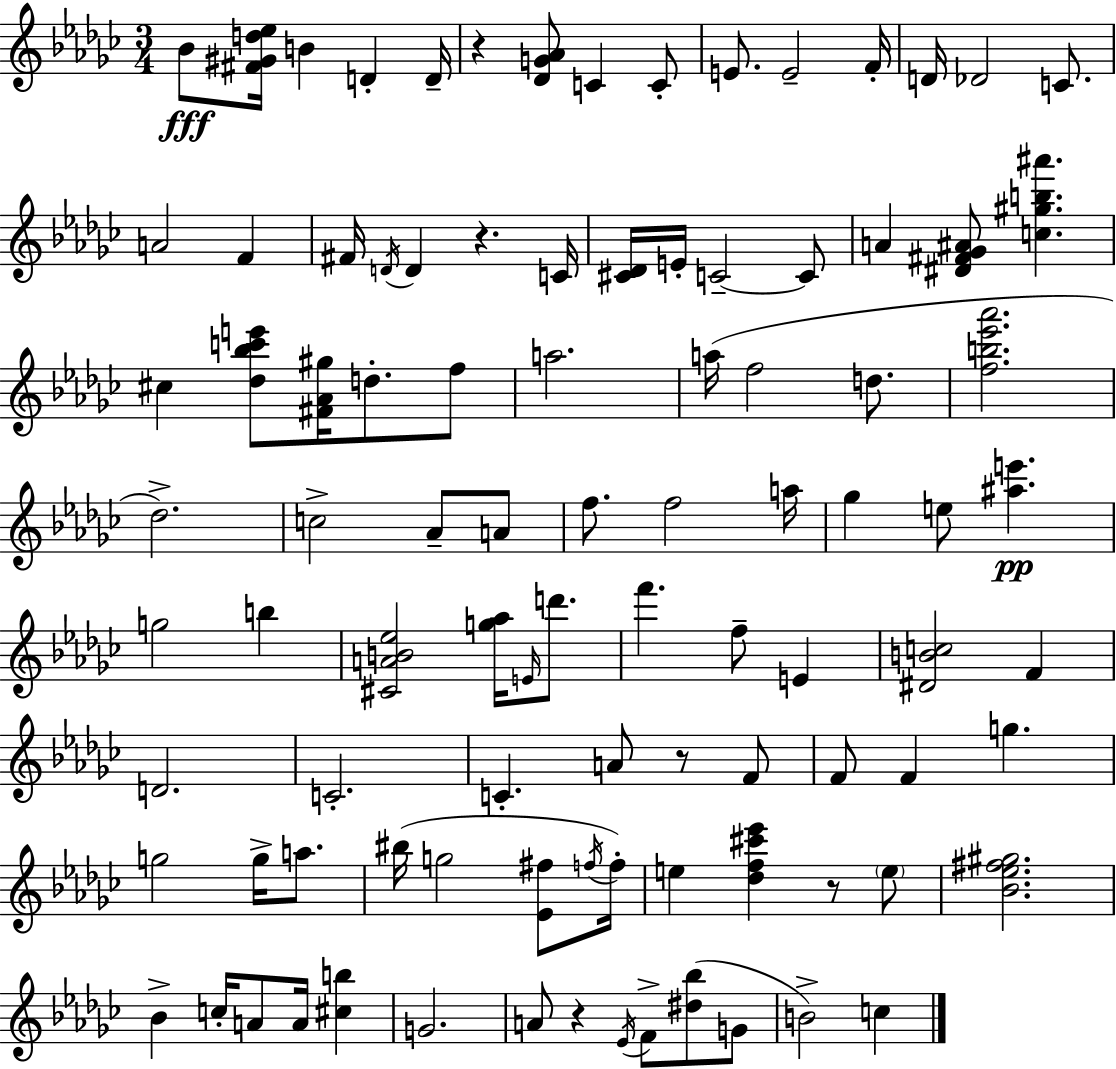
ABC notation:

X:1
T:
M:3/4
L:1/8
K:Ebm
!fff!B [^F^G=de]/2 =B2 .=D2 !tenuto!=D/2 | z2 [D=GA] =C2 .=C | =E3/2 !tenuto!=E4 .F/2 | =D/2 _D4 =C3/2 |
=A4 F2 | ^F/2 {/=D/2} =D2 z3 =C/2 | [^CD]/2 .=E/2 !tenuto!=C4- =C | =A2 [^D^FG^A] [=c^g=b^a']3 |
^c2 [db=c'=e'] [^FA^g]/2 .=d3/2 =f | =a6 | (=a/2 f4 =d3/2 | [f=be'a']6 |
!accent!d6) | !accent!=c4 !tenuto!A =A | f3/2 f4 =a/2 | g2 =e !pp![^a=e']3 |
=g4 =b2 | [^C=A=Be]4 [=g_a]/2 {=E/2} =d'3/2 | f'3 !tenuto!f =E2 | [^D=B=c]4 F2 |
=D6 | .=C6 | .=C3 =A z F | F F2 =g3 |
=g4 !accent!=g/2 =a3/2 | (^b/2 =g4 [E^f] {/=f/2} .=f/2) | =e2 [df^c'_e']2 z =e | [Be^f^g]6 |
!accent!B2 .=c/2 =A =A/2 [^c=b]2 | =G6 | =A z2 {/E/2} !accent!F ([^db] =G | !accent!=B4) =c2 |]